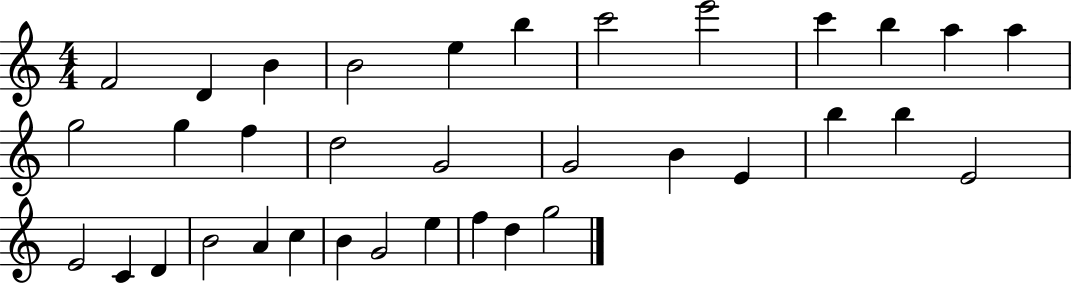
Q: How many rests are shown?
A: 0